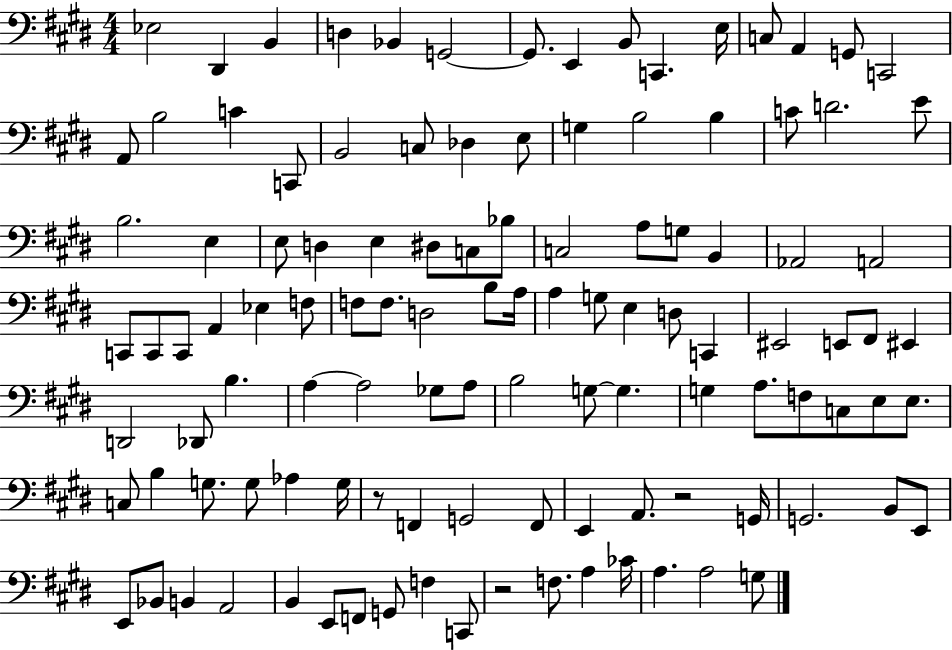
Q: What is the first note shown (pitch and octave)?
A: Eb3